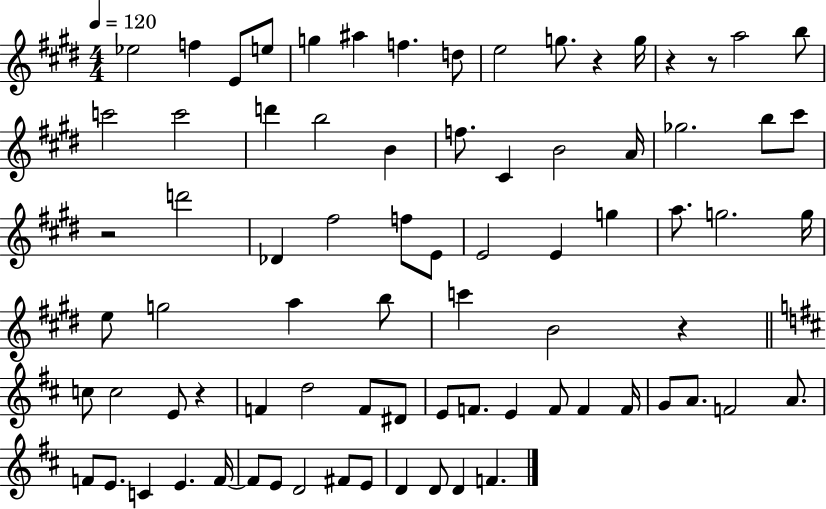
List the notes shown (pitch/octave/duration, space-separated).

Eb5/h F5/q E4/e E5/e G5/q A#5/q F5/q. D5/e E5/h G5/e. R/q G5/s R/q R/e A5/h B5/e C6/h C6/h D6/q B5/h B4/q F5/e. C#4/q B4/h A4/s Gb5/h. B5/e C#6/e R/h D6/h Db4/q F#5/h F5/e E4/e E4/h E4/q G5/q A5/e. G5/h. G5/s E5/e G5/h A5/q B5/e C6/q B4/h R/q C5/e C5/h E4/e R/q F4/q D5/h F4/e D#4/e E4/e F4/e. E4/q F4/e F4/q F4/s G4/e A4/e. F4/h A4/e. F4/e E4/e. C4/q E4/q. F4/s F4/e E4/e D4/h F#4/e E4/e D4/q D4/e D4/q F4/q.